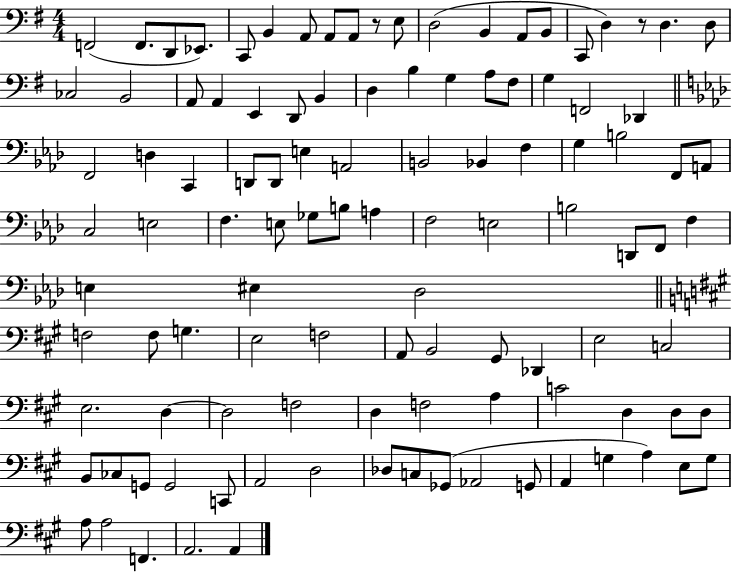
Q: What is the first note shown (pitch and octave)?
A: F2